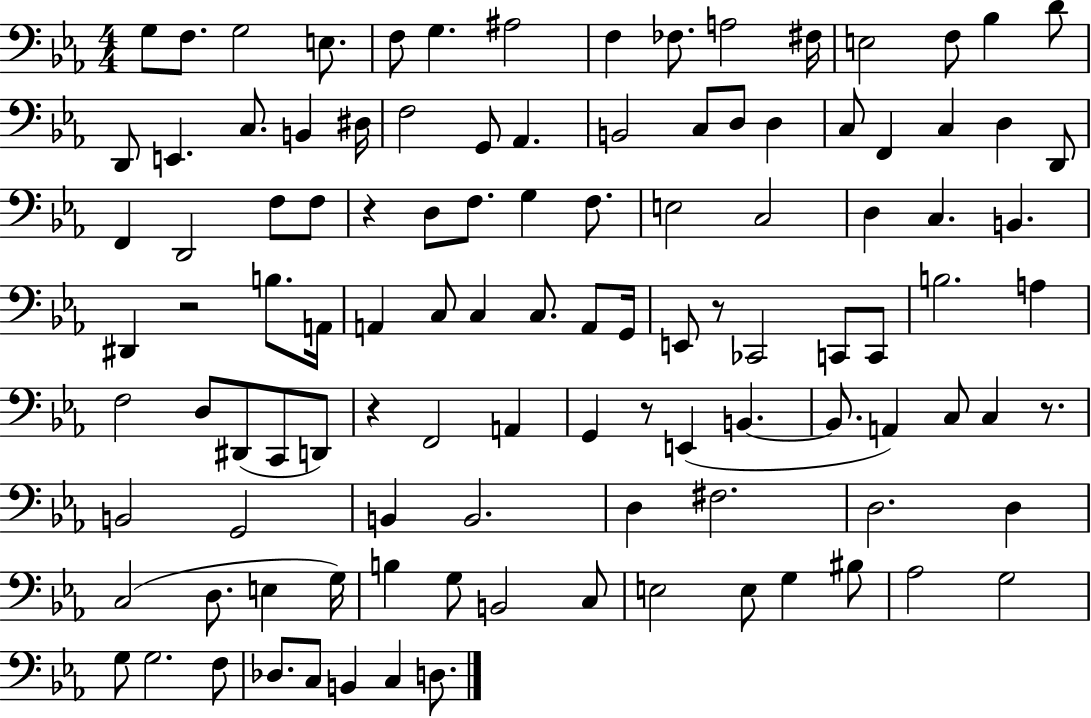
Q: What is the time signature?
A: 4/4